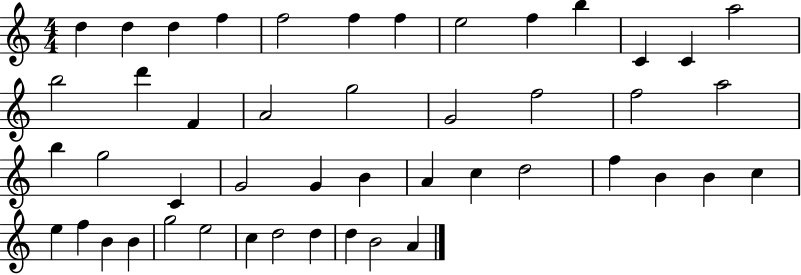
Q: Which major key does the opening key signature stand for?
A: C major